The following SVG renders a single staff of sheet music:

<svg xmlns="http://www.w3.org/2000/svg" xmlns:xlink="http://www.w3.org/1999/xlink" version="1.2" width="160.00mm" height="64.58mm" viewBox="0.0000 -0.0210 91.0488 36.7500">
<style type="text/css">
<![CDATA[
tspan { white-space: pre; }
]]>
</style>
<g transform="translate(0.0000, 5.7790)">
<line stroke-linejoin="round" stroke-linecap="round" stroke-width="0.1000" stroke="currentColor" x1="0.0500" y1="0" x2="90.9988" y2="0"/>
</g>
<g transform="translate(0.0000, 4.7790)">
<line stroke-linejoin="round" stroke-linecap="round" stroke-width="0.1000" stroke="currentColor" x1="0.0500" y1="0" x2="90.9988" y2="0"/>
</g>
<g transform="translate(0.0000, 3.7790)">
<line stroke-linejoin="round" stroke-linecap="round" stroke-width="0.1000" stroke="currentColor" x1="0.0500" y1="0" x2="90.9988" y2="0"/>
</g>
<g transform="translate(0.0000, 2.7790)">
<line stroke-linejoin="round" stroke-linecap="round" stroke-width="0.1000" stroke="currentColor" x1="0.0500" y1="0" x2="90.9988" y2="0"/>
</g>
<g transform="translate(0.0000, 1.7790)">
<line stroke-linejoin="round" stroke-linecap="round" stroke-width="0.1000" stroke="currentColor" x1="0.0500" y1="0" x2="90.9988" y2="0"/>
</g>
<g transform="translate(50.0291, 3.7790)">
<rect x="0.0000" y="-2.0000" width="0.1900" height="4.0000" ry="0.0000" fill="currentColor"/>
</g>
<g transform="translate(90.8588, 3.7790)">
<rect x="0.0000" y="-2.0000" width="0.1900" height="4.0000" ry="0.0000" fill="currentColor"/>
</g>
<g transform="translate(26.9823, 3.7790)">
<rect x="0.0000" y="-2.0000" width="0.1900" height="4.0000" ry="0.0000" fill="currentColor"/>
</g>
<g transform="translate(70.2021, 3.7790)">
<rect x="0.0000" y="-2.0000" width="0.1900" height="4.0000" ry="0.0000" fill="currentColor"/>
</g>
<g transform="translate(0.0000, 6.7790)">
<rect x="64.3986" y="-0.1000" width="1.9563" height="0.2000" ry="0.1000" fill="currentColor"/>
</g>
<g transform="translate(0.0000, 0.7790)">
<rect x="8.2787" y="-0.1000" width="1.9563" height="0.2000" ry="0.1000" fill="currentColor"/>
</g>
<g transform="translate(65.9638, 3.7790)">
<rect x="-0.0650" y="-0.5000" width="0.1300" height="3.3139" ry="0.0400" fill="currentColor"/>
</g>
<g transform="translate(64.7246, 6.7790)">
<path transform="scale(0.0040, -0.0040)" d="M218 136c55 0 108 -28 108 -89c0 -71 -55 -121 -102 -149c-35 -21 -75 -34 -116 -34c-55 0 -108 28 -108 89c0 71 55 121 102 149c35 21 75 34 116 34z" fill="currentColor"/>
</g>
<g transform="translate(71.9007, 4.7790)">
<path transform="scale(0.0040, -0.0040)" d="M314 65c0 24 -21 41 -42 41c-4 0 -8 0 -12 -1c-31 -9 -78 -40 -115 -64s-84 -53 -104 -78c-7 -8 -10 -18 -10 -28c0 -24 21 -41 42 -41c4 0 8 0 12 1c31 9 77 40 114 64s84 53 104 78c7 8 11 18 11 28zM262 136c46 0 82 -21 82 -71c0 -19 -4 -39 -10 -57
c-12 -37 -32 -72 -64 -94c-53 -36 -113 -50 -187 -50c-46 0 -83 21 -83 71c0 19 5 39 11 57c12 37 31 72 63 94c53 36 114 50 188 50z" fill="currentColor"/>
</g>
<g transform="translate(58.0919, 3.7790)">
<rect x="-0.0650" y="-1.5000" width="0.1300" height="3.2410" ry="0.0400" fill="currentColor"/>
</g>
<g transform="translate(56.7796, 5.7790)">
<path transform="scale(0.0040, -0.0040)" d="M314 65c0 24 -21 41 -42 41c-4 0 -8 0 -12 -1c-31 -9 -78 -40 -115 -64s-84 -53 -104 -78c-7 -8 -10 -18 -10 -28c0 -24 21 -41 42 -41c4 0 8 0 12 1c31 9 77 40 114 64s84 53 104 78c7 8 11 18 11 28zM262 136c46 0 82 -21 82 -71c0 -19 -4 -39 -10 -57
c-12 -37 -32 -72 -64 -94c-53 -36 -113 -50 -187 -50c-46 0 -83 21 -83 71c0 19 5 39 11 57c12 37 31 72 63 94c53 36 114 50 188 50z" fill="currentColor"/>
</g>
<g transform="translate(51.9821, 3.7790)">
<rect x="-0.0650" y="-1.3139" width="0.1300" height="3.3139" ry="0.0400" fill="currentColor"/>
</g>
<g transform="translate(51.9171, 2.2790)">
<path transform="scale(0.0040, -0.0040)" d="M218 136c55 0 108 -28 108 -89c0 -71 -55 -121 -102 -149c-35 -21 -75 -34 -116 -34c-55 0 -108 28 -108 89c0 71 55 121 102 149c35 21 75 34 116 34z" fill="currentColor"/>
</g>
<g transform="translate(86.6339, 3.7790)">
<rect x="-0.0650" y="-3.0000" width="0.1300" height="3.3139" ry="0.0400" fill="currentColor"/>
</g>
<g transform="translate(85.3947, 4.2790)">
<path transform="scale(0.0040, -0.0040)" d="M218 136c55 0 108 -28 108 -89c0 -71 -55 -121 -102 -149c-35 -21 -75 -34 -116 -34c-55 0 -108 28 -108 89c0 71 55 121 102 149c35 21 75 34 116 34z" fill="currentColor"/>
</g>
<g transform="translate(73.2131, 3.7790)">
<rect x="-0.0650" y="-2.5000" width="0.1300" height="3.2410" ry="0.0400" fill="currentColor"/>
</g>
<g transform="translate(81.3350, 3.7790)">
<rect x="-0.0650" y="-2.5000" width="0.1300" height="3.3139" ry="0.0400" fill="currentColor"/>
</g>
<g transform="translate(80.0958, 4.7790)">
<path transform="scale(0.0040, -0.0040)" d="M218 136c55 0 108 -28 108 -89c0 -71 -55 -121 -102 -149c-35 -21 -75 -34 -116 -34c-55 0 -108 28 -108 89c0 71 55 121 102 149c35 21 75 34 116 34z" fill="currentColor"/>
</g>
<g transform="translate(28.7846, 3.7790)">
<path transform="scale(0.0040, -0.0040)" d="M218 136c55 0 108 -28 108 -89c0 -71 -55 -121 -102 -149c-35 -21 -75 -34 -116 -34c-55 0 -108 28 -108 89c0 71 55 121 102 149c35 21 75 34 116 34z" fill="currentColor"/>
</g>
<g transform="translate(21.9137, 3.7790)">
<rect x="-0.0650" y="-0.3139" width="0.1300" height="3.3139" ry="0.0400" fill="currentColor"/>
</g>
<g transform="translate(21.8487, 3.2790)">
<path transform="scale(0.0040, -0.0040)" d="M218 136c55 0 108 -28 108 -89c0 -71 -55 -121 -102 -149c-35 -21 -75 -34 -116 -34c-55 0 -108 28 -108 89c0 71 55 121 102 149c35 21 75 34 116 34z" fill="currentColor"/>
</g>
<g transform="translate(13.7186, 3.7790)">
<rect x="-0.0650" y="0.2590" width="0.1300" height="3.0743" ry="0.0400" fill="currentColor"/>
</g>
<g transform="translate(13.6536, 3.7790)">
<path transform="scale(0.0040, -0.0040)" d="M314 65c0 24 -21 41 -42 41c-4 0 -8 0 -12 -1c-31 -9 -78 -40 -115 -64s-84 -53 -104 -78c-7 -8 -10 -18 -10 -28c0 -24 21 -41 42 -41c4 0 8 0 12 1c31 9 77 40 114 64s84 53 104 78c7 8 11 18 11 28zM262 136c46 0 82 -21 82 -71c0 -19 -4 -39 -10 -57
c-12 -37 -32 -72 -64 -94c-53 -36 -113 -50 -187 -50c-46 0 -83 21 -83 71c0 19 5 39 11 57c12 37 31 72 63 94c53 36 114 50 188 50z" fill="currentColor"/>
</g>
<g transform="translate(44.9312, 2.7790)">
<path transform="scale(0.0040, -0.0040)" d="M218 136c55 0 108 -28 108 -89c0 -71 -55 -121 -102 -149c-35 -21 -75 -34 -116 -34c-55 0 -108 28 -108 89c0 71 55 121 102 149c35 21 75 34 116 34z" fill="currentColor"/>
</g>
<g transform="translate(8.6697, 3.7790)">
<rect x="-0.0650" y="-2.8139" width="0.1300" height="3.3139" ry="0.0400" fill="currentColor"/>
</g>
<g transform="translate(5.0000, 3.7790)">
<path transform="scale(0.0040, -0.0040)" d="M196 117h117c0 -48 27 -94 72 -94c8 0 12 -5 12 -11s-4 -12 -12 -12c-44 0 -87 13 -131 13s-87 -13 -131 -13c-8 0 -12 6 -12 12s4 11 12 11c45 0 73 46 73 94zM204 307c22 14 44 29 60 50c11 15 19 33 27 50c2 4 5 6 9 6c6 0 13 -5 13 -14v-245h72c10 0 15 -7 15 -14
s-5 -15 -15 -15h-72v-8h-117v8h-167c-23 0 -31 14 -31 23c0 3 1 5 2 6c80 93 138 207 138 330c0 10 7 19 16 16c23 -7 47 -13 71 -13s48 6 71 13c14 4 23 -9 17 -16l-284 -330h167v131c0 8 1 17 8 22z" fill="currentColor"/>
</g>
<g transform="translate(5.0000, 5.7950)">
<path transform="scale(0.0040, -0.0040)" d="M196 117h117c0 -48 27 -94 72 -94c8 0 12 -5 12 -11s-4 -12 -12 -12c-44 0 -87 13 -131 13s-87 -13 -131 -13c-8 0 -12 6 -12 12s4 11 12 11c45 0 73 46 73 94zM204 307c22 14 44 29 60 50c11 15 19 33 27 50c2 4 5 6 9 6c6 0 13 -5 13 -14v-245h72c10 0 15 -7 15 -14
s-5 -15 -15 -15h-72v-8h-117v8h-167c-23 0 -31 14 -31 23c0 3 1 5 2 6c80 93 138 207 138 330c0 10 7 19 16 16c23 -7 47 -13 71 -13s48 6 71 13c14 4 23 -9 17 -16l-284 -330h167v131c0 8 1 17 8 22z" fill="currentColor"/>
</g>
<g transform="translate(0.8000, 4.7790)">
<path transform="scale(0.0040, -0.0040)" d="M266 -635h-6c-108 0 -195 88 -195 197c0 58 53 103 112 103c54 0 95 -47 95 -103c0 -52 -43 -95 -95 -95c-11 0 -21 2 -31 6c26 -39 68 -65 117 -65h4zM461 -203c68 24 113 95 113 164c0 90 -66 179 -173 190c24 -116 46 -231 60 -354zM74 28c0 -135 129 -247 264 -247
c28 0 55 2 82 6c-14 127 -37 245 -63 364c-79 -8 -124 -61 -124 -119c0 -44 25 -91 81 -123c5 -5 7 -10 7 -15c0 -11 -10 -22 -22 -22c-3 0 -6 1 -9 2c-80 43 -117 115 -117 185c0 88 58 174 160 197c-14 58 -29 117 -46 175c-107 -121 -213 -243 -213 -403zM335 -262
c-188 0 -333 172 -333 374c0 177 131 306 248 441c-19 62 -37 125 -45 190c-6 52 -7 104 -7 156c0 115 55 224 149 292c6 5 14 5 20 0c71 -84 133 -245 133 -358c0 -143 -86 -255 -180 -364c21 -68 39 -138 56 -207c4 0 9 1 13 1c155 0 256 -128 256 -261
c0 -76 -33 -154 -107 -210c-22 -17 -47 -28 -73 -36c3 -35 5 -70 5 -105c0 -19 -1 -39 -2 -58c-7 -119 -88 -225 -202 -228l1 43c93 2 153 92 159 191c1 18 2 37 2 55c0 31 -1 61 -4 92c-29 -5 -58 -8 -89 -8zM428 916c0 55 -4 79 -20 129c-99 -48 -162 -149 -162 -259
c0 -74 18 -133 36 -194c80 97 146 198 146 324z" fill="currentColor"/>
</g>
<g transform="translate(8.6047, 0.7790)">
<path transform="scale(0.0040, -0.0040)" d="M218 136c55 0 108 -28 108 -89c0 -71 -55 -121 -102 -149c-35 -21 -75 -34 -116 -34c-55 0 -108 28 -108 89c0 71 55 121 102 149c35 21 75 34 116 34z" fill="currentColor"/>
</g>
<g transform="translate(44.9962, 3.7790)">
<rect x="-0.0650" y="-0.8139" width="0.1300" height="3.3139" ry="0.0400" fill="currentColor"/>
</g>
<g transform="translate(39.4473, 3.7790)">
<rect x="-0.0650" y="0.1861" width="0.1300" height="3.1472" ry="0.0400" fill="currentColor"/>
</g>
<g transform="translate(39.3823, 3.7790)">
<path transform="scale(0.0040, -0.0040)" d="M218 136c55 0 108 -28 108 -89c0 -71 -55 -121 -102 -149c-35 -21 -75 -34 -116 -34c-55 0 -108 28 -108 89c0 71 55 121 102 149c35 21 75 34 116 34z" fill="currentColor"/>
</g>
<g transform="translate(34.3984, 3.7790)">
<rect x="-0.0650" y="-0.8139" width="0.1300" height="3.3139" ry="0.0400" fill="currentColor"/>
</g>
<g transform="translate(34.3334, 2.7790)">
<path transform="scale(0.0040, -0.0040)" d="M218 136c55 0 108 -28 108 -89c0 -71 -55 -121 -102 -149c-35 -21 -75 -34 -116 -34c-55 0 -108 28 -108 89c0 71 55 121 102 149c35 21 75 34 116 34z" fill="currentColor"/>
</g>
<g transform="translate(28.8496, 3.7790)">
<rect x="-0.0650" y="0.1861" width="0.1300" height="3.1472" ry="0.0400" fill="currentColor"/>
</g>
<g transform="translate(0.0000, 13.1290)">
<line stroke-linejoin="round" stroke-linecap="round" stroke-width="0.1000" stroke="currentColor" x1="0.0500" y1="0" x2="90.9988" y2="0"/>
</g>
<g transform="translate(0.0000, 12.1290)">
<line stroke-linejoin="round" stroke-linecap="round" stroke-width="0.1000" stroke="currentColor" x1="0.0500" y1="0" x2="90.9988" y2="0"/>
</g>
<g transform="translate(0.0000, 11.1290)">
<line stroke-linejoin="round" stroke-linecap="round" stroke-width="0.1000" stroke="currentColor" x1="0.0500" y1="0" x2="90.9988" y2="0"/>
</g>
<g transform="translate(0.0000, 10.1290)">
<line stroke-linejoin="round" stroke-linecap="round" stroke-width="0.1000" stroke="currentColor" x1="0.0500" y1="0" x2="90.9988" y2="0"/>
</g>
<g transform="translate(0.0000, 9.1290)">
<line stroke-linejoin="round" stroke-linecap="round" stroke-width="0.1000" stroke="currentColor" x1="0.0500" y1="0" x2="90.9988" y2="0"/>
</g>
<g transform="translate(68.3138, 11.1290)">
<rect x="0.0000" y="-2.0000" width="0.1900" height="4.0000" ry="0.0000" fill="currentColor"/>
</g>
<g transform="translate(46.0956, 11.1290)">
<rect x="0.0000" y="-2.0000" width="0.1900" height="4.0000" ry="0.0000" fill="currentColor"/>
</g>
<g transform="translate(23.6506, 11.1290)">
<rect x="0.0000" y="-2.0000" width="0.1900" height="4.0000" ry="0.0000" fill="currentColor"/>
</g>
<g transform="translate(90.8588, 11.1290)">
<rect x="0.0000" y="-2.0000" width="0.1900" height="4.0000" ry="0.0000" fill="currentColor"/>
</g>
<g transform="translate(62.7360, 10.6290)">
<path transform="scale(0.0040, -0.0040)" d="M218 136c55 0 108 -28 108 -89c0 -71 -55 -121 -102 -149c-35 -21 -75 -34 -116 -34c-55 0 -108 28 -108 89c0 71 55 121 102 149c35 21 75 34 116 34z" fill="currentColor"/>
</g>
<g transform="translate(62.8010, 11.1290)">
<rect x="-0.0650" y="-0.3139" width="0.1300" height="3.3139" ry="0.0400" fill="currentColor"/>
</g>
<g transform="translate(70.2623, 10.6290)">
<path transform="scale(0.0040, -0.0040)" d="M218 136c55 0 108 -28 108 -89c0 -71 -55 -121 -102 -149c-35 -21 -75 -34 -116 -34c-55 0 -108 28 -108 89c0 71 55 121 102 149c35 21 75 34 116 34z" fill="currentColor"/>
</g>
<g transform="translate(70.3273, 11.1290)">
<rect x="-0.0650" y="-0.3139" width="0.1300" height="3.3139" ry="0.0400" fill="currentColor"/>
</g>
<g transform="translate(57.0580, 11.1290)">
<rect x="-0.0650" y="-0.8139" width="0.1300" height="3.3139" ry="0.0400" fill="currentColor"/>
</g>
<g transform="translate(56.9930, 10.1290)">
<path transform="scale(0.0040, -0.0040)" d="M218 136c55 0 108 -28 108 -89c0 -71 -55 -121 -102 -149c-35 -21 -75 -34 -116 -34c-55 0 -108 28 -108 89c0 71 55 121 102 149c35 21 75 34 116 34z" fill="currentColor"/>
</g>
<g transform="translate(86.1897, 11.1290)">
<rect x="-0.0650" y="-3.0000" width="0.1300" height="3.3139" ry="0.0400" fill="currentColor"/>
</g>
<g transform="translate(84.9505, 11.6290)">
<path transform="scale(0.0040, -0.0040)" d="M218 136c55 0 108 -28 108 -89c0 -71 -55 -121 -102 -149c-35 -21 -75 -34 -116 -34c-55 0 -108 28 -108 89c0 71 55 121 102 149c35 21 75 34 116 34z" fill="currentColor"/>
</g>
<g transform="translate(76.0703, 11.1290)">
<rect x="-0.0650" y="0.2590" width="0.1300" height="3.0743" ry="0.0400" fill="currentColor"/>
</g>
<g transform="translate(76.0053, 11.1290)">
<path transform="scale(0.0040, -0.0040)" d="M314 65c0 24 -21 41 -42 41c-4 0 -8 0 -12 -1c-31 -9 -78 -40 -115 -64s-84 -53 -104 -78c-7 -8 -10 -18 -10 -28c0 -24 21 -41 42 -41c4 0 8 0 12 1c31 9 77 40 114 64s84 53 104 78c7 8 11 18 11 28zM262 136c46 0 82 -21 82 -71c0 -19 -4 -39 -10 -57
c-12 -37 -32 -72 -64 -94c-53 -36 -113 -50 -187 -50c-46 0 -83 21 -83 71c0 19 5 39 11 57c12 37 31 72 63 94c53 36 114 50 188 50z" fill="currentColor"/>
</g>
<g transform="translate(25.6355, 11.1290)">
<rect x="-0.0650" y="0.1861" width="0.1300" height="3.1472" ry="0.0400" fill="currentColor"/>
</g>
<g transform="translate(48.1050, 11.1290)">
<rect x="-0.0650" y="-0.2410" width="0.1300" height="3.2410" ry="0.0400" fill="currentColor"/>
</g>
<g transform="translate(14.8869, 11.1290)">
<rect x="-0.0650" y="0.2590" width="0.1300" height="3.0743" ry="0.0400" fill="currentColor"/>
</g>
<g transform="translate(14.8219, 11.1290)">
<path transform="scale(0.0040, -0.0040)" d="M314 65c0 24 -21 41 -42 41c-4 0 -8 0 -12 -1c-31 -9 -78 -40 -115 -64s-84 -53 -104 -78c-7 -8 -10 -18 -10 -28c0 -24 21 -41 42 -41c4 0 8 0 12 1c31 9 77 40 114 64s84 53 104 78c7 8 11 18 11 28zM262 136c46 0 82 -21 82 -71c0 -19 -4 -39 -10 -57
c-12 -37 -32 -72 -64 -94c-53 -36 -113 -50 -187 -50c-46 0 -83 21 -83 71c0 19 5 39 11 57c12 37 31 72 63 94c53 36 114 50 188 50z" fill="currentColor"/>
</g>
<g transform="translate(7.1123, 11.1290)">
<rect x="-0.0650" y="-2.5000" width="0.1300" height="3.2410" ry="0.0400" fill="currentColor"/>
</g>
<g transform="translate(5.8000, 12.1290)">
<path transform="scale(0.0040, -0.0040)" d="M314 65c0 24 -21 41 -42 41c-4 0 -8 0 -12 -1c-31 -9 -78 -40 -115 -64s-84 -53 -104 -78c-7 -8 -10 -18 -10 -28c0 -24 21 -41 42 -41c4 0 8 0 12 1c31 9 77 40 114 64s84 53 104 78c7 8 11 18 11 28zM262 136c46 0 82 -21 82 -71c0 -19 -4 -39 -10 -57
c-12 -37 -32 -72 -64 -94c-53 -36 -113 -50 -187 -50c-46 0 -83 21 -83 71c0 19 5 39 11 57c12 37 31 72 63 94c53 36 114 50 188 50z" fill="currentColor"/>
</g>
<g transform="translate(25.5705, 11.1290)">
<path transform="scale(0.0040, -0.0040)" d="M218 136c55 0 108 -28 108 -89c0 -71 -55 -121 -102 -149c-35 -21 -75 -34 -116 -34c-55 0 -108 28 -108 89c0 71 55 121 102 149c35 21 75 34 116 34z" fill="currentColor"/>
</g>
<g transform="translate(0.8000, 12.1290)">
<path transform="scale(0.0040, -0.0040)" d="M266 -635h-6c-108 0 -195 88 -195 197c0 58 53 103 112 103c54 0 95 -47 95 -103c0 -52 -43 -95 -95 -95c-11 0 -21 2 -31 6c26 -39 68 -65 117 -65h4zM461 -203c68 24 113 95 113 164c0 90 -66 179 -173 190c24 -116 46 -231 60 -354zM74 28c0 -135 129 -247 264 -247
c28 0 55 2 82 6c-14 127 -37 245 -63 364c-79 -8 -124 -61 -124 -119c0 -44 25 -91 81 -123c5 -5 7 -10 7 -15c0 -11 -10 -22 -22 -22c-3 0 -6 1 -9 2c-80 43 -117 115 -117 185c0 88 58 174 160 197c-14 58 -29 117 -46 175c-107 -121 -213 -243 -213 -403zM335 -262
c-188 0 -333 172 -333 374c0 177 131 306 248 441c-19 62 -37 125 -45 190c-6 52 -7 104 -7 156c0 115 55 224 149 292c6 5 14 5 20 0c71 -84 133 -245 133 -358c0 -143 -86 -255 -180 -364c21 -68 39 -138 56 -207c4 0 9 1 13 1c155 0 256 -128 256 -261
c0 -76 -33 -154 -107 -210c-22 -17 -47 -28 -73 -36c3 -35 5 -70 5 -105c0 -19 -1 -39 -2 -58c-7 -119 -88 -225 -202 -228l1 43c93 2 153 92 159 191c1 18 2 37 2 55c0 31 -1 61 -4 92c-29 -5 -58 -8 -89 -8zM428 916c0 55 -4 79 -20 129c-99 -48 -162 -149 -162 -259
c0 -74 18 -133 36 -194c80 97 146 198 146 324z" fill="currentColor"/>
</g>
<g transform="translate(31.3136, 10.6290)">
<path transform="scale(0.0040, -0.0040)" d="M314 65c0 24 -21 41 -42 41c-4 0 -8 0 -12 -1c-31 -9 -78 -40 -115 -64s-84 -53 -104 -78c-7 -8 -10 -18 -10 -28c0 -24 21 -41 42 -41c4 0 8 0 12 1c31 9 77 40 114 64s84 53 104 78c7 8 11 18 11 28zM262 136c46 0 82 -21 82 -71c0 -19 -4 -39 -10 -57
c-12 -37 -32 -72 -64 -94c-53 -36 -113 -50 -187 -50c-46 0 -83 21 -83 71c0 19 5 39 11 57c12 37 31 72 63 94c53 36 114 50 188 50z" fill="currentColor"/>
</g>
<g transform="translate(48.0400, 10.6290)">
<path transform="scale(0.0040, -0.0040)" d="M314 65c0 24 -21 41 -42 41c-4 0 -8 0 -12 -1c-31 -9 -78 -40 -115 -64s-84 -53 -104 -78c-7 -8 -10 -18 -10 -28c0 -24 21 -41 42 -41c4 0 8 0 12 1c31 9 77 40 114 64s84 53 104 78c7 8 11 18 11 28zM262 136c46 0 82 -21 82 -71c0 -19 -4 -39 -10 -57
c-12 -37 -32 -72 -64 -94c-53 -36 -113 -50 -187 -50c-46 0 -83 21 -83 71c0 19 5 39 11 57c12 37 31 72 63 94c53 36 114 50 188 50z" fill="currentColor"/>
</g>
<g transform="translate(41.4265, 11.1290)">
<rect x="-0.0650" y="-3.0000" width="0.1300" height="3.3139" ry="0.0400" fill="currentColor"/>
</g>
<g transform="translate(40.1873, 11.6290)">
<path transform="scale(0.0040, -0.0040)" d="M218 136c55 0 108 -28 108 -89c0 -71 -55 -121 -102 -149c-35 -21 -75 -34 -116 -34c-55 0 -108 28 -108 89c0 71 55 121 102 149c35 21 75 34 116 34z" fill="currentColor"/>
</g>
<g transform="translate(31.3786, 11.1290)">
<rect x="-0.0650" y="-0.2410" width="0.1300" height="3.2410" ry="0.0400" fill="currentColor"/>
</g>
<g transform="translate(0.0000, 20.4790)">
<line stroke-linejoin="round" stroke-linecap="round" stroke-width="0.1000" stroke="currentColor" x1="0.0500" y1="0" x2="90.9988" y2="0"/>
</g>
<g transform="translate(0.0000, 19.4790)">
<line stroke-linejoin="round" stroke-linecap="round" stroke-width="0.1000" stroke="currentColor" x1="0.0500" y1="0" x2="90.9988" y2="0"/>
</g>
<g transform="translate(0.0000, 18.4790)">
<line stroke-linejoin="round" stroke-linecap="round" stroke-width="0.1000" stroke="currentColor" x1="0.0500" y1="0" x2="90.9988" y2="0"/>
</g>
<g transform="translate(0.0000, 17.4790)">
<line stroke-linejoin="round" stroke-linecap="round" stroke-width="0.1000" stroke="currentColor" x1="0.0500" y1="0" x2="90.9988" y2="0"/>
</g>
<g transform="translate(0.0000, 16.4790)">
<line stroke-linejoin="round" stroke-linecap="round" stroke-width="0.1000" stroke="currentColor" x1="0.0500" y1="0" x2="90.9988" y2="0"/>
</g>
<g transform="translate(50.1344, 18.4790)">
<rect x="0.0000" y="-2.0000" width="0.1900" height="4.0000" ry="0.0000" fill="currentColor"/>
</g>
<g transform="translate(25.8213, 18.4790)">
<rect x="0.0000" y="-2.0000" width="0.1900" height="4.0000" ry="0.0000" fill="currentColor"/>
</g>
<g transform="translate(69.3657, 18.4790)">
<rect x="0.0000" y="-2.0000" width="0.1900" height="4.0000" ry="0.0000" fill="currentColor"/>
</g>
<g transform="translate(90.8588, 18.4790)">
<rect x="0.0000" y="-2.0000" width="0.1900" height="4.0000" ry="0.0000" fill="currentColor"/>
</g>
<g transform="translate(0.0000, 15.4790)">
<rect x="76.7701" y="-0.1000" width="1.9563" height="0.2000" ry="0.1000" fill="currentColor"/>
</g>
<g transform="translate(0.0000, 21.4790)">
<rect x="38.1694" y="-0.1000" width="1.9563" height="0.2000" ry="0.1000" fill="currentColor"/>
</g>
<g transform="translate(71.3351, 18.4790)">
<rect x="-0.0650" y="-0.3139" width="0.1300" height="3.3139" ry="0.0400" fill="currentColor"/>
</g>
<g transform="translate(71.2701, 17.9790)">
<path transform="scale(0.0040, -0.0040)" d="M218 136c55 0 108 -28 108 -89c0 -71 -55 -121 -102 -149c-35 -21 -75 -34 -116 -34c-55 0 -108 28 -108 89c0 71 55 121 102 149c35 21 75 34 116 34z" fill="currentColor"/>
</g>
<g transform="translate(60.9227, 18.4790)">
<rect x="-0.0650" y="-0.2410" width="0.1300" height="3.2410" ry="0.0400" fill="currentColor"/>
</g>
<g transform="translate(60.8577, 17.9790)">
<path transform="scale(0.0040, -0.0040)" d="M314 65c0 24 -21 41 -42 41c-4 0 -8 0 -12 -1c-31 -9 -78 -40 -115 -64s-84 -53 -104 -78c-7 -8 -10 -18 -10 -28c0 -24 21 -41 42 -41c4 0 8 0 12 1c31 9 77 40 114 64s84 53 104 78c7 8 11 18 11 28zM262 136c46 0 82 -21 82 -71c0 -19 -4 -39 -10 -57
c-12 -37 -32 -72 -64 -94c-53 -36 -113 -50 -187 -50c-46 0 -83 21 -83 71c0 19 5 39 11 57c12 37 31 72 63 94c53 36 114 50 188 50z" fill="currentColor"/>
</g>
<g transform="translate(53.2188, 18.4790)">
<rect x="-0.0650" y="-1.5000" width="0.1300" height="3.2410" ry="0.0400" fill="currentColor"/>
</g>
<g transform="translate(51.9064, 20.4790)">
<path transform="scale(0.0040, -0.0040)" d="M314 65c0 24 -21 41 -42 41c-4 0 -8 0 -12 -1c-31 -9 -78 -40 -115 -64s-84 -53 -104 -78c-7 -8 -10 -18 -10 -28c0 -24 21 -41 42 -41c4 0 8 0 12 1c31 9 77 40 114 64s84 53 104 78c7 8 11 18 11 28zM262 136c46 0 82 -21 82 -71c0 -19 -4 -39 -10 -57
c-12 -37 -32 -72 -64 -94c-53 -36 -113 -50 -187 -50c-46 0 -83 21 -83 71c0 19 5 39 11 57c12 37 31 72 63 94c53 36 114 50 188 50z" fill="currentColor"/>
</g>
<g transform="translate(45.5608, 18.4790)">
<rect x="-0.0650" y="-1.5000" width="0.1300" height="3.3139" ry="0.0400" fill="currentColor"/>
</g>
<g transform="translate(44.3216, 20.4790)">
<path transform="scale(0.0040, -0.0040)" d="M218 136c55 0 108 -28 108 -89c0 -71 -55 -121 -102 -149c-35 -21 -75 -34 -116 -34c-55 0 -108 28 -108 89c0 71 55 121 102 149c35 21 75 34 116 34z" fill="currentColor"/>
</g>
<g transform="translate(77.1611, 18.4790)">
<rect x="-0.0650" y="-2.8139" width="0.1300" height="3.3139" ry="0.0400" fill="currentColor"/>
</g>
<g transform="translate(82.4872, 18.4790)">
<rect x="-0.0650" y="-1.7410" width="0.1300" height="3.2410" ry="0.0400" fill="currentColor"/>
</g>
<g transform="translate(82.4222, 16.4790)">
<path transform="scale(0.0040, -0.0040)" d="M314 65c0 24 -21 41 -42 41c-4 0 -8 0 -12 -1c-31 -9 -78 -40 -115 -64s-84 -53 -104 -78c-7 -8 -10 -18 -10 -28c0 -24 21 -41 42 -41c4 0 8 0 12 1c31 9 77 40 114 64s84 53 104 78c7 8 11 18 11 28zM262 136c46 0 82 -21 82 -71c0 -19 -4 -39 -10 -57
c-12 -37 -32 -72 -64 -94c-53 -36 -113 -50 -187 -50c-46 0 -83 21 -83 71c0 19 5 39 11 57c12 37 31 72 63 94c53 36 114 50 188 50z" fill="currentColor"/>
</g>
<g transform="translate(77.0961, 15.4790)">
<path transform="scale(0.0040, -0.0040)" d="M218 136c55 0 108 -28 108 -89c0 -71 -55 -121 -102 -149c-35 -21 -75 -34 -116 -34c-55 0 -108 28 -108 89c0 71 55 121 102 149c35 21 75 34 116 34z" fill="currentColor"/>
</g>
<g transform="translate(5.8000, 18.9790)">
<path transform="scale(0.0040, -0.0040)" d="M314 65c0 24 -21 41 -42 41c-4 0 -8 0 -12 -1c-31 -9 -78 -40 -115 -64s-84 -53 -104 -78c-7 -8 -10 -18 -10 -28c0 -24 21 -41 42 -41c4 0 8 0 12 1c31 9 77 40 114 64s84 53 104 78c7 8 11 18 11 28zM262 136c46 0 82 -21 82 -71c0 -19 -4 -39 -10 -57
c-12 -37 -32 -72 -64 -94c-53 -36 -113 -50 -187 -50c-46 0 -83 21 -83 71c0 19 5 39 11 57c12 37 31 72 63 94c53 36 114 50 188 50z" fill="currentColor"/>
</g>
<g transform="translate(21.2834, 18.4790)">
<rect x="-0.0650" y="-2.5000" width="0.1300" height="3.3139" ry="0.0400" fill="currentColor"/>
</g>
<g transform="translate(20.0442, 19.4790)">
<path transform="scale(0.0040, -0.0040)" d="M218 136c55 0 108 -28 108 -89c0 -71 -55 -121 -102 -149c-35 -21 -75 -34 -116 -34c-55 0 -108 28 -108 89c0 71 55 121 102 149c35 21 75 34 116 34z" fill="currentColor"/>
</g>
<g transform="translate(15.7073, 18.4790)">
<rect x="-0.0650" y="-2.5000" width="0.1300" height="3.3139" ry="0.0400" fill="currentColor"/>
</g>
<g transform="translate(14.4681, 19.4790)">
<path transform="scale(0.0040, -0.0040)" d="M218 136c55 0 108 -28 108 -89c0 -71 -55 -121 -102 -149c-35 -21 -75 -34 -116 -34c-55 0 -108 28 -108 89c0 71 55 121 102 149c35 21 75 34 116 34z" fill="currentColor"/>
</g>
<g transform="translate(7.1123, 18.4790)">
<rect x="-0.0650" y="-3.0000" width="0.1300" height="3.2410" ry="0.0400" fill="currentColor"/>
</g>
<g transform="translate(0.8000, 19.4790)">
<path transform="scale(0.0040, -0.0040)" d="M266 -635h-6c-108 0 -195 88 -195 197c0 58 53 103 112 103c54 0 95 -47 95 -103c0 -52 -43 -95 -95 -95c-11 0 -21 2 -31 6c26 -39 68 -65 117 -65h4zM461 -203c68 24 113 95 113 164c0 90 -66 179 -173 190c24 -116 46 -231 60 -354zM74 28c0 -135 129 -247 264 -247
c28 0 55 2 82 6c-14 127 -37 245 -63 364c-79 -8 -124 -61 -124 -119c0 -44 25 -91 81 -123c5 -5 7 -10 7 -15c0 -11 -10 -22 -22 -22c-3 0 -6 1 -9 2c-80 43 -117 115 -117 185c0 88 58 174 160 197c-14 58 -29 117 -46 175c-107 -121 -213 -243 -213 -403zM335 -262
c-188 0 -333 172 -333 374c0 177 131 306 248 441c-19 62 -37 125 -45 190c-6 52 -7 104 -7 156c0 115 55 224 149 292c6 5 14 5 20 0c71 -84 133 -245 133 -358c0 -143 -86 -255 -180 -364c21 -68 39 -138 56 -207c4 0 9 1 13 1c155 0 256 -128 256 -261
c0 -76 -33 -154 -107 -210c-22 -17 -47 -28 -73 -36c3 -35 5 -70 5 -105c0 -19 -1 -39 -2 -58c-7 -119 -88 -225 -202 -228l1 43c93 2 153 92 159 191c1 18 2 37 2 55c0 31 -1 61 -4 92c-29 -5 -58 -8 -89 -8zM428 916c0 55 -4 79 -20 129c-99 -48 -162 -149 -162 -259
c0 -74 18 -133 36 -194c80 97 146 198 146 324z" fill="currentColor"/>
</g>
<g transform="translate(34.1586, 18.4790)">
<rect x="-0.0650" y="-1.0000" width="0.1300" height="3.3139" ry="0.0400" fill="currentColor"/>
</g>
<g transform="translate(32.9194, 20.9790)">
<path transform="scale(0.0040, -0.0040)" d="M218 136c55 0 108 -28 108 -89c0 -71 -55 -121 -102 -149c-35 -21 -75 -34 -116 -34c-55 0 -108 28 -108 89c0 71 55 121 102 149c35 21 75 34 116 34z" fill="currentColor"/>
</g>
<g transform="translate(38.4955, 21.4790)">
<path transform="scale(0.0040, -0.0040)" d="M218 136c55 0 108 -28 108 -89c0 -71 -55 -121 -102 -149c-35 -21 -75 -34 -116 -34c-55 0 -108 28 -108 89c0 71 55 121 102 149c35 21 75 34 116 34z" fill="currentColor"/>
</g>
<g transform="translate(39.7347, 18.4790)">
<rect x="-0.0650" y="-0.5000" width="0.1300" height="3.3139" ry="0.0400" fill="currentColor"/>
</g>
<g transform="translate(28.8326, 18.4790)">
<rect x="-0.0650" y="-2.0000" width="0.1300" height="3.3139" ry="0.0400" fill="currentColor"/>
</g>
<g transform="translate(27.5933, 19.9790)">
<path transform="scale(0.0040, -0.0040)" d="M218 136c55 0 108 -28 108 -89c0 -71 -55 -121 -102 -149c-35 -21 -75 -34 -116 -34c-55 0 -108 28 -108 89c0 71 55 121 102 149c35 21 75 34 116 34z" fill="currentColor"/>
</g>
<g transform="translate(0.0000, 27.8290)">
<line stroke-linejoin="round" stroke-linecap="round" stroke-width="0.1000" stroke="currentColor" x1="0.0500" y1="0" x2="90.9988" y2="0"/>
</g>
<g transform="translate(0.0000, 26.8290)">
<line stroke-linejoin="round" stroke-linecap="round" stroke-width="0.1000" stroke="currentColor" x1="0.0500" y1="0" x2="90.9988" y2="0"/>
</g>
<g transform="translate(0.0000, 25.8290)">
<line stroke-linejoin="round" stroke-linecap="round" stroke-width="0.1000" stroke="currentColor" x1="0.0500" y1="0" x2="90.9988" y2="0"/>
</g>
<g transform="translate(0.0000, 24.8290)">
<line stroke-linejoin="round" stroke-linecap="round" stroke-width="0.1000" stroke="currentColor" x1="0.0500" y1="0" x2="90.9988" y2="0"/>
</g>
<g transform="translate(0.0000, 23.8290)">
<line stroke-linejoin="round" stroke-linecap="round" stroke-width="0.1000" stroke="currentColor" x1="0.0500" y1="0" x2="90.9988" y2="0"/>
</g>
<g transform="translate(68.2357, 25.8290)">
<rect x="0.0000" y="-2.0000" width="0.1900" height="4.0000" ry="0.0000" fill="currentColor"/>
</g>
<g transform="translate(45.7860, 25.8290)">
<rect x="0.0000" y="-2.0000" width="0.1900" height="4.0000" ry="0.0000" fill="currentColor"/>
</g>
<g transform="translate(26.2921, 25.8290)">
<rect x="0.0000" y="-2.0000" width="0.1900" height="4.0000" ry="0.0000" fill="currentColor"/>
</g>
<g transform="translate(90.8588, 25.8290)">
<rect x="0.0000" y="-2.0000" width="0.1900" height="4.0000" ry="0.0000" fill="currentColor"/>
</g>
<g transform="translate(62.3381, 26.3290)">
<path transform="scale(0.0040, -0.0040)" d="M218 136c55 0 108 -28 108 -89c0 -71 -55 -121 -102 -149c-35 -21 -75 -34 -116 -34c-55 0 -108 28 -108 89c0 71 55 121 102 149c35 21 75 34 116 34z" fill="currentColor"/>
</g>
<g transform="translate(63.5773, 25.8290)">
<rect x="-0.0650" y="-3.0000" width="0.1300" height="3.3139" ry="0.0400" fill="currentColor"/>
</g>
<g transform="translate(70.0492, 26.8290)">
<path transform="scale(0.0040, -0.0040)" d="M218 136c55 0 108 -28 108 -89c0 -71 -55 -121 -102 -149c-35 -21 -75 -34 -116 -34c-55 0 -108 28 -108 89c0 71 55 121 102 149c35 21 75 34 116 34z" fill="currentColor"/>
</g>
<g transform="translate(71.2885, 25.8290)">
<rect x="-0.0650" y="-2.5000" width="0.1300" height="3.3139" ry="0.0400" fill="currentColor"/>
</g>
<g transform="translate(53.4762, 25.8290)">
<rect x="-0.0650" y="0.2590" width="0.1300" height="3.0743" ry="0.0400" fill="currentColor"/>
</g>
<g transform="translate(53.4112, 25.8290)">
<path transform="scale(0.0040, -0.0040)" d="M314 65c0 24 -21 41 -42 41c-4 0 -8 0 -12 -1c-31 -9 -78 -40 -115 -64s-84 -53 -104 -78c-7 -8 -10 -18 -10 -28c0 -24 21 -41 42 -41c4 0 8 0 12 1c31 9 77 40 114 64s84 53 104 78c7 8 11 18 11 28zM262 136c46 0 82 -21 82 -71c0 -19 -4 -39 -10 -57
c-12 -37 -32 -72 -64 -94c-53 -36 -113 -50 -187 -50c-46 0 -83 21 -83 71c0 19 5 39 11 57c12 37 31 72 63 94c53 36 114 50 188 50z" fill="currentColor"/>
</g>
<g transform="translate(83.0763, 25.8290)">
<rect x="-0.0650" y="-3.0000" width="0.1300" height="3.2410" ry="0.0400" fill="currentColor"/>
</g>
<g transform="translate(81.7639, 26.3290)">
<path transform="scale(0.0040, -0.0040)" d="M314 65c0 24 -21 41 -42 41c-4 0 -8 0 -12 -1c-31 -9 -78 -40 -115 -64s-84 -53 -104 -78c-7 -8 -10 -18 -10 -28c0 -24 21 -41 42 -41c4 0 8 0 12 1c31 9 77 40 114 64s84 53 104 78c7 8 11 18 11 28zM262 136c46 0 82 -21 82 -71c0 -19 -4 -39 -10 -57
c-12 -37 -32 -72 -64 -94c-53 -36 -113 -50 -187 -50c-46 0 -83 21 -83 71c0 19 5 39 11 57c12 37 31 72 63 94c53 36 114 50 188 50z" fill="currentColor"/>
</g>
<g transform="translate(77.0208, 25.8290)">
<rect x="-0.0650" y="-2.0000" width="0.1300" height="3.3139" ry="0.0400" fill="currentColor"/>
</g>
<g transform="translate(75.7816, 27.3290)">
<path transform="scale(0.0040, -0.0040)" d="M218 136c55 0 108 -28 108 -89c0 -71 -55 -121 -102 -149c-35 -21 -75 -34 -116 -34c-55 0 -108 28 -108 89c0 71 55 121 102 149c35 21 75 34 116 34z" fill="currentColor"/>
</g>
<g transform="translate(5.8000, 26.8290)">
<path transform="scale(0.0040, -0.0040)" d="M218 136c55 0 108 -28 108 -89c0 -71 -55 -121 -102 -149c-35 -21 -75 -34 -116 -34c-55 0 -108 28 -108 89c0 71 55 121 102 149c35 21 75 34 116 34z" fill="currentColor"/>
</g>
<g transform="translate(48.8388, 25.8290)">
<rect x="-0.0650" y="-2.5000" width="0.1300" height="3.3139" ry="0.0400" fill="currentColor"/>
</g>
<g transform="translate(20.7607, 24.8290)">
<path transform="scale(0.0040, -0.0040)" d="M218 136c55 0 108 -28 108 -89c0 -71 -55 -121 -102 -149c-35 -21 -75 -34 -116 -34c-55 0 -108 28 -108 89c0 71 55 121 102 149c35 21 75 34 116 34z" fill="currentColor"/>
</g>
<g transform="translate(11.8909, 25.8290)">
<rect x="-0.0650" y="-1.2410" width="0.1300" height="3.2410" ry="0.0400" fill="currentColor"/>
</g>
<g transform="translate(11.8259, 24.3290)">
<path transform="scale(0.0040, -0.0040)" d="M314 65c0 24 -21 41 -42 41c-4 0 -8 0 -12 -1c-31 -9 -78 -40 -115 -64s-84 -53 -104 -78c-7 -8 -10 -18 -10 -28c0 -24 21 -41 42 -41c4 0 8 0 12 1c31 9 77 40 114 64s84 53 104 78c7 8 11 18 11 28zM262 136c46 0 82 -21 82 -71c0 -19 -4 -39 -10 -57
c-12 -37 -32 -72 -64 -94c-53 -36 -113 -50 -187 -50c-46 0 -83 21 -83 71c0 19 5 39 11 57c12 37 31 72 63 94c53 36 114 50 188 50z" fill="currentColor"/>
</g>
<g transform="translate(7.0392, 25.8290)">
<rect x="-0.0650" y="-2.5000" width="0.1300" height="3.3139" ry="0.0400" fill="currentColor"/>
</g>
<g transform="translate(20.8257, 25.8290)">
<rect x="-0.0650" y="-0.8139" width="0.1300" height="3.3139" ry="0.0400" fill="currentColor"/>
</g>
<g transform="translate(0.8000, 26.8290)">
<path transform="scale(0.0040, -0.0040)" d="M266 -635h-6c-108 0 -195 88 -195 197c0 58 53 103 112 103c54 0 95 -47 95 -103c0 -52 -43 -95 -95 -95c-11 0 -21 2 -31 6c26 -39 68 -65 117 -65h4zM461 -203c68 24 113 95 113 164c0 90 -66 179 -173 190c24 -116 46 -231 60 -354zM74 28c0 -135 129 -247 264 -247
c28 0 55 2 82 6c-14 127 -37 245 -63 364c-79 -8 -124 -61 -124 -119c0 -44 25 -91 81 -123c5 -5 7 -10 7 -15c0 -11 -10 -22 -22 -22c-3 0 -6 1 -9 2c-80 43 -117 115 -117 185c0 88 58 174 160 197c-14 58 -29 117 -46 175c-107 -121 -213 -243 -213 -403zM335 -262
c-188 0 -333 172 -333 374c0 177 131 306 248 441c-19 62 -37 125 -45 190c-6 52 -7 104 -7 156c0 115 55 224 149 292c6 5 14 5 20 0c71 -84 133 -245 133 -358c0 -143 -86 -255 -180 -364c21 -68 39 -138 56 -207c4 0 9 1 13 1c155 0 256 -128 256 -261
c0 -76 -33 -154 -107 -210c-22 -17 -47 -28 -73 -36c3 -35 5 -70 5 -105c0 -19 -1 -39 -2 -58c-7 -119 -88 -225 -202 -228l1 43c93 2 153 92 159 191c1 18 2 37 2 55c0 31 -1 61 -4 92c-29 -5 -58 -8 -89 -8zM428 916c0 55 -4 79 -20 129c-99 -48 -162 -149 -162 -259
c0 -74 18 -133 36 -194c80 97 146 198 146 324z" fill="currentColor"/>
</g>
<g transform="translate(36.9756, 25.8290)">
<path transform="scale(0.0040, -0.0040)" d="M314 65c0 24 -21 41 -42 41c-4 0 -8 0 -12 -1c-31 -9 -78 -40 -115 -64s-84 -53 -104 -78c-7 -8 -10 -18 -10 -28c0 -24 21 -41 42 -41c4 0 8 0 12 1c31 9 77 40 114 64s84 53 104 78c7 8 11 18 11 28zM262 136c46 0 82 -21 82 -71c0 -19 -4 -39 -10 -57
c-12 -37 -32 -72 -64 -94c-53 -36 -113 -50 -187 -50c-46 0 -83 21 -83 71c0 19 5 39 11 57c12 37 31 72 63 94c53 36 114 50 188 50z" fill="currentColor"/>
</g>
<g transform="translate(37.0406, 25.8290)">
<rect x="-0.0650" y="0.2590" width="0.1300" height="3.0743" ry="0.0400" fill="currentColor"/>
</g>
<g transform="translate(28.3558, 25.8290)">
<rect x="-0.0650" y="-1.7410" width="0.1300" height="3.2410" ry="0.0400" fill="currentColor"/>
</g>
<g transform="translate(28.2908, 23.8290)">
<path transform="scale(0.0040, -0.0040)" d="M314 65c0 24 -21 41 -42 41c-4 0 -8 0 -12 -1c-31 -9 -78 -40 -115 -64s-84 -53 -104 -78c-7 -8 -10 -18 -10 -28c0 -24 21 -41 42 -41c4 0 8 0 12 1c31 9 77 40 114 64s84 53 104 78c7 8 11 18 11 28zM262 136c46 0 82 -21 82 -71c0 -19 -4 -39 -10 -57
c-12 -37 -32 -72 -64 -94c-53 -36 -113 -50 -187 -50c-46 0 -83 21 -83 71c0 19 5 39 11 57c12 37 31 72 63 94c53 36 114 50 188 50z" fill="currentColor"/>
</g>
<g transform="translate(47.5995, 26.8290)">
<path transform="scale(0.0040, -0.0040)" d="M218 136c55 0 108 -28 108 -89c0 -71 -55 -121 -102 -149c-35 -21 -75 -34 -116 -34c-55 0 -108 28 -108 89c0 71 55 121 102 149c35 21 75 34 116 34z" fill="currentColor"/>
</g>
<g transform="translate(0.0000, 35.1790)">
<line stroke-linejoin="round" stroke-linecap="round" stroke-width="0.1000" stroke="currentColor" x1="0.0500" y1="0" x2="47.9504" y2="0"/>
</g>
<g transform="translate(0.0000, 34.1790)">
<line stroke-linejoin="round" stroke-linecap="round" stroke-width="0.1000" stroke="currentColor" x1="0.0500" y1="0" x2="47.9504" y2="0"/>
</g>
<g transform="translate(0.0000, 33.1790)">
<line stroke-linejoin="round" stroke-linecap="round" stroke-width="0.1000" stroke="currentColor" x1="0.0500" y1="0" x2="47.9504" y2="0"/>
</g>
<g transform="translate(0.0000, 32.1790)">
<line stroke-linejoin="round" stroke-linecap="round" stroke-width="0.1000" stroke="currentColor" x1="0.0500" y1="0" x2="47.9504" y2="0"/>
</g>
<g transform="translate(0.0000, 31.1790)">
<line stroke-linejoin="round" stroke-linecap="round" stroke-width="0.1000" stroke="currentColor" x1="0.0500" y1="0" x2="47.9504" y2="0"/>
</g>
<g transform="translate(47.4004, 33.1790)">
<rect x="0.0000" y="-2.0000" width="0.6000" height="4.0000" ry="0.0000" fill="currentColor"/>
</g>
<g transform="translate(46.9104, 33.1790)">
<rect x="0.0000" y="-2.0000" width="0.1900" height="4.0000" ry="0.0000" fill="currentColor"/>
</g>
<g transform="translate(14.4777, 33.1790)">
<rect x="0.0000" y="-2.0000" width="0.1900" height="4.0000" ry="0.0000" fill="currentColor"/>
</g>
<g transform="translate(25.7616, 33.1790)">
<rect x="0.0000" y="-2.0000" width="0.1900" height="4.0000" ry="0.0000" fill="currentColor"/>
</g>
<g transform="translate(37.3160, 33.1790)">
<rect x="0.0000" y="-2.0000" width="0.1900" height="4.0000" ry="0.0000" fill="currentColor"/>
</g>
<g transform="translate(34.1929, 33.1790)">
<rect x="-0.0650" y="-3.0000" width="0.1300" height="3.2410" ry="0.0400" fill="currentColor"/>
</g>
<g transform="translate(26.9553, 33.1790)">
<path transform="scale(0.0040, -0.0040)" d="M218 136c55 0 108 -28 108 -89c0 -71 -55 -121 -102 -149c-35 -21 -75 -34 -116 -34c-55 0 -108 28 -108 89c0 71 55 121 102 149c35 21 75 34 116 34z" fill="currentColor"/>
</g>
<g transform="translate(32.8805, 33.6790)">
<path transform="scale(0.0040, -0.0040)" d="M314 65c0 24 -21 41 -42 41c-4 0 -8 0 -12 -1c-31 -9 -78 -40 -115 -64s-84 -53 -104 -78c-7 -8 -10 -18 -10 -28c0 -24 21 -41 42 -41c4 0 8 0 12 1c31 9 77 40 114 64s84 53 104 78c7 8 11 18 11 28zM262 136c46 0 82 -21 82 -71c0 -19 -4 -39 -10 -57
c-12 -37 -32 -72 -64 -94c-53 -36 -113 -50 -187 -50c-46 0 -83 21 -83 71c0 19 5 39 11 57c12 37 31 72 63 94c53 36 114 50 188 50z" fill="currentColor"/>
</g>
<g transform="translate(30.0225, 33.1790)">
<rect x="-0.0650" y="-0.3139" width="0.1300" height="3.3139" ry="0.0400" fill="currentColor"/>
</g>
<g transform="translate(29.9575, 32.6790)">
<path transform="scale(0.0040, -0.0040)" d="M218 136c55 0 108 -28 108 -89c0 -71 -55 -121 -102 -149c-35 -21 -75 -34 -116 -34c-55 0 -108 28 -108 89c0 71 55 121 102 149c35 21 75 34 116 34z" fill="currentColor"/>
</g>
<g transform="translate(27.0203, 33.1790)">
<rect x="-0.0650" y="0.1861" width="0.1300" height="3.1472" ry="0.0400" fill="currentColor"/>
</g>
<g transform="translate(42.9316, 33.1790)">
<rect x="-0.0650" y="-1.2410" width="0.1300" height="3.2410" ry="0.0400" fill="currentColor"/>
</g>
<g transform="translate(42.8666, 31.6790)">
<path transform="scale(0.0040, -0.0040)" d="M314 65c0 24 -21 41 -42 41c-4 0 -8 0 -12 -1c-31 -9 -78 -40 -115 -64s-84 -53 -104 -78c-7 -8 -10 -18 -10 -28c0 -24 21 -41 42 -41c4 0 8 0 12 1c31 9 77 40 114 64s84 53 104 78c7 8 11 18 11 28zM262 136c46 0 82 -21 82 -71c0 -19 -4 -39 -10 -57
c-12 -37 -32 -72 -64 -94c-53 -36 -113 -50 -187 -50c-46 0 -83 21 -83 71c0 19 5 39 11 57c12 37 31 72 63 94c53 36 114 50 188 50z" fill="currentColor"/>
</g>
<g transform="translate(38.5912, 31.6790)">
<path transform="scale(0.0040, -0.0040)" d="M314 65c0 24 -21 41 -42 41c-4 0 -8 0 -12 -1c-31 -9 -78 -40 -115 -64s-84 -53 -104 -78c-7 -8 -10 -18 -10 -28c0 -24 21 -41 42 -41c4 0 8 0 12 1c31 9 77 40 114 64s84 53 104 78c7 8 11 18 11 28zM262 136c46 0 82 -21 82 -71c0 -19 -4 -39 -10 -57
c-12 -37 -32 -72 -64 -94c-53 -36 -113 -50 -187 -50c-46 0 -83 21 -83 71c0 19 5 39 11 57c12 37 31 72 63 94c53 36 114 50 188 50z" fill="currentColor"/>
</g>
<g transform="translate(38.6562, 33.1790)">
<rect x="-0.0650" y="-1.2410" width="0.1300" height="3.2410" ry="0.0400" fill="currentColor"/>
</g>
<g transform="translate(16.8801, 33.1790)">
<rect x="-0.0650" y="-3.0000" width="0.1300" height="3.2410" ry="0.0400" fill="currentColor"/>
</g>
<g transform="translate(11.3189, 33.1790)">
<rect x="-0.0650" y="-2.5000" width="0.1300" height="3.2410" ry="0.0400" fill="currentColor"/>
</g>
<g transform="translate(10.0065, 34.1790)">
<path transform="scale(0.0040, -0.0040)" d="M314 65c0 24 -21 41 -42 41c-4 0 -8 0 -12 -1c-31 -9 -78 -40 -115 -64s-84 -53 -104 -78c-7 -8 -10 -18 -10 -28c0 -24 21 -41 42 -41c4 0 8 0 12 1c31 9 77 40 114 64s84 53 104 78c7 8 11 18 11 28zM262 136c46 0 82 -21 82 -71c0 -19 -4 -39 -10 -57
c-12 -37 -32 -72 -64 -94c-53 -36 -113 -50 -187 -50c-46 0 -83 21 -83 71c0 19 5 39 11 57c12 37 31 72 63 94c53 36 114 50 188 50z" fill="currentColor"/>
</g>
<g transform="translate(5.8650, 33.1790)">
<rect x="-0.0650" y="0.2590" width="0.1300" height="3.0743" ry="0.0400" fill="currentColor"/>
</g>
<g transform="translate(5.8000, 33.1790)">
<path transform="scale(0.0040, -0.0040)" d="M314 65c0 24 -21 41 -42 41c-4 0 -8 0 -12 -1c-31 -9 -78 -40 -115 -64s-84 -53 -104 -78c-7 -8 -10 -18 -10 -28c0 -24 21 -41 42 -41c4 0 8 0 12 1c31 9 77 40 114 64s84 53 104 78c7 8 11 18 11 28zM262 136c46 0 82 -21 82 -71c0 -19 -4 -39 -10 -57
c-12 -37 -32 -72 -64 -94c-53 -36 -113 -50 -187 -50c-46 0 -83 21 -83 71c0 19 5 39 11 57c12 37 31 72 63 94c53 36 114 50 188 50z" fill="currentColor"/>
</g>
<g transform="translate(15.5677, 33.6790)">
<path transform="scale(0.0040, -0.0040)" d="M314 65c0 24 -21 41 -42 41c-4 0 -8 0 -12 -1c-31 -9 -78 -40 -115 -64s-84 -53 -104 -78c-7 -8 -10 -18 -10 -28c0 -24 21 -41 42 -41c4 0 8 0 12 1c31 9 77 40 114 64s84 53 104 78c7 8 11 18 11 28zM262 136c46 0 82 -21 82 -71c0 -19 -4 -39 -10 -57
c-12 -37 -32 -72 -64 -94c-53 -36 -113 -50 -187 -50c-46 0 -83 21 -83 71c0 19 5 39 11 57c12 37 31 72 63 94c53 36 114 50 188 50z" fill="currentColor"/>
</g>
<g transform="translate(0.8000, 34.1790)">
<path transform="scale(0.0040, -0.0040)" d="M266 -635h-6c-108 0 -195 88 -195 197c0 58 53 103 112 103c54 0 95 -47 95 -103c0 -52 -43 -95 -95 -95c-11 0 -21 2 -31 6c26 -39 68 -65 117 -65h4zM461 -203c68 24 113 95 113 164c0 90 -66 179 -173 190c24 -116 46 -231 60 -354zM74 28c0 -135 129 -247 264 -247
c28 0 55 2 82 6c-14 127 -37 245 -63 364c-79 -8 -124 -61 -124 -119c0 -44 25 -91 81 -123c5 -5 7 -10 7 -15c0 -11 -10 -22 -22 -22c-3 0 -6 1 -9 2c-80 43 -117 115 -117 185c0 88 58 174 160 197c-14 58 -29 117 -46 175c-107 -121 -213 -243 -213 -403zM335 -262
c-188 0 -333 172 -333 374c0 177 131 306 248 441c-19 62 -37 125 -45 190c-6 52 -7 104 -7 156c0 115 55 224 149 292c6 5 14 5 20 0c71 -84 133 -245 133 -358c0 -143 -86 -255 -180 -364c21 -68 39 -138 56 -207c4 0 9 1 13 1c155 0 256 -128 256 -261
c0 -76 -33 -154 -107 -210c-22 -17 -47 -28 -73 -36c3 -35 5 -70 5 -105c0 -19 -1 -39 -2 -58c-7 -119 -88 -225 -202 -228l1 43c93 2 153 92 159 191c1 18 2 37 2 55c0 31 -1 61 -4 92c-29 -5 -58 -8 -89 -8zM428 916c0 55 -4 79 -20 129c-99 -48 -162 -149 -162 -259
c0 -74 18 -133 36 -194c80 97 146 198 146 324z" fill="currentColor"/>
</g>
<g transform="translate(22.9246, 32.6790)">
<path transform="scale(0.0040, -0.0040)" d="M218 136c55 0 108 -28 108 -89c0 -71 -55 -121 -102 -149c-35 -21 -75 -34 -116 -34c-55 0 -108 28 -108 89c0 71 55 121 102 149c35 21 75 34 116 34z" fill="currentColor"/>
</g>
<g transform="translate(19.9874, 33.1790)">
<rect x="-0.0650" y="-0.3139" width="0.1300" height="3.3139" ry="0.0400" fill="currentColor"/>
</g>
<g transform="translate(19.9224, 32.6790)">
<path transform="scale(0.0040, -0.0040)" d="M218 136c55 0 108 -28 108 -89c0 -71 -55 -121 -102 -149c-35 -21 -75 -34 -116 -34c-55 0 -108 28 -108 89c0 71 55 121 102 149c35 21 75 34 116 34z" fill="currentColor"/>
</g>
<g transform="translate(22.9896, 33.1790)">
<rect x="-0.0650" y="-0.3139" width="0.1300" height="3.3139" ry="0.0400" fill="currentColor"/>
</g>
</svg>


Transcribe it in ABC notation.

X:1
T:
M:4/4
L:1/8
K:C
a2 B4 c2 | B2 d2 B2 d2 | e2 E4 C2 | G4 G2 A2 |
G4 B4 | B2 c4 A2 | c4 d2 c2 | c2 B4 A2 |
A4 G2 G2 | F2 D2 C2 E2 | E4 c4 | c2 a2 f4 |
G2 e4 d2 | f4 B4 | G2 B4 A2 | G2 F2 A4 |
B4 G4 | A4 c2 c2 | B2 c2 A4 | e4 e4 |]